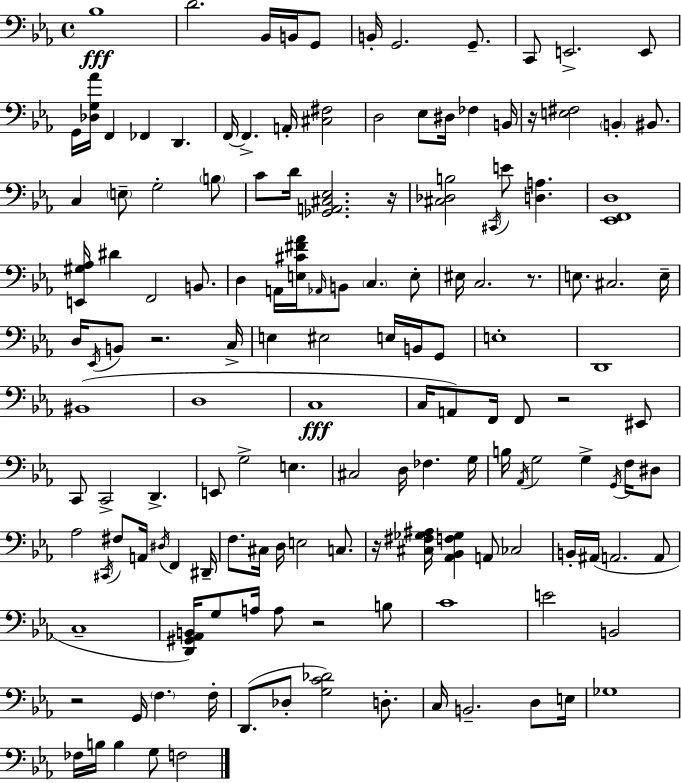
X:1
T:
M:C
L:1/8
K:Cm clef=bass
!fff!B,8 | D6 B,,/2 =B,,/2 G,, | .=B,,/2 G,,6 !tenuto!G,,3/2 | C,, !accent!=E,,6 =E,, |
G,,/2 [_D,G,A]/2 F,,2 _F,,2 =D,,3 | F,,/2- !accent!F,,3 .=A,,/2 [^C,^F,]4 | D,4 E, ^D,/2 _F,2 =B,,/2 | z/2 [=E,^F,]4 .=B,,2 ^B,,3/2 |
C,2 !tenuto!=E, .G,4 =B, | C D/2 [_G,,=A,,^C,E,]6 z/2 | [^C,_D,=B,]4 {/^C,,/2} =E [=D,=A,]3 | [E,,F,,D,]8 |
[=E,,^G,A,]/2 ^D2 F,,4 =B,,3/2 | D,2 =A,,/2 [=E,^C^F_A]/2 {_A,,/2} =B,, =C,3 .=E, | ^E,/2 C,6 z3/2 | =E,3/2 ^C,6 !tenuto!=E,/2 |
D,/2 {/E,,/2} =B,, z6 !accent!C,/2 | =E,2 ^E,4 =E,/2 =B,,/2 G,, | .=E,8 | D,,8 |
(^B,,8 | D,8 | !fff!C,8 | C,/2 =A,,) F,,/2 F,, z4 ^E,, |
C,, !accent!C,,4 !accent!D,,3 | =E,, !accent!G,4 =E,3 | ^C,4 D,/2 _F,3 G,/2 | =B,/2 {/A,,/2} G,4 !accent!G,2 {/G,,/2} F,/2 ^D, |
A,4 {/^C,,/2} ^F, =A,,/2 {/^D,/2} =F,,2 !tenuto!^D,,/2 | F,3/2 ^C,/2 D,/2 =E,4 =C,3/2 | z/2 [^C,^F,_G,^A,]/2 [_A,,B,,=F,_G,]2 =A,, _C,4 | .=B,,/2 (^A,,/2 =A,,6 =A,, |
!tenuto!C,8 | [D,,^G,,A,,=B,,]/2) =G, =A,/2 =A, z4 =B, | C8 | =E4 =B,,4 |
z4 G,,/2 F,3 .F,/2 | (D,,3/2 ._D, [G,C_D]4) .=D,3/2 | C,/2 !tenuto!=B,,6 D, =E,/2 | _G,8 |
_F,/2 =B,/2 =B,2 G, =F,4 |]